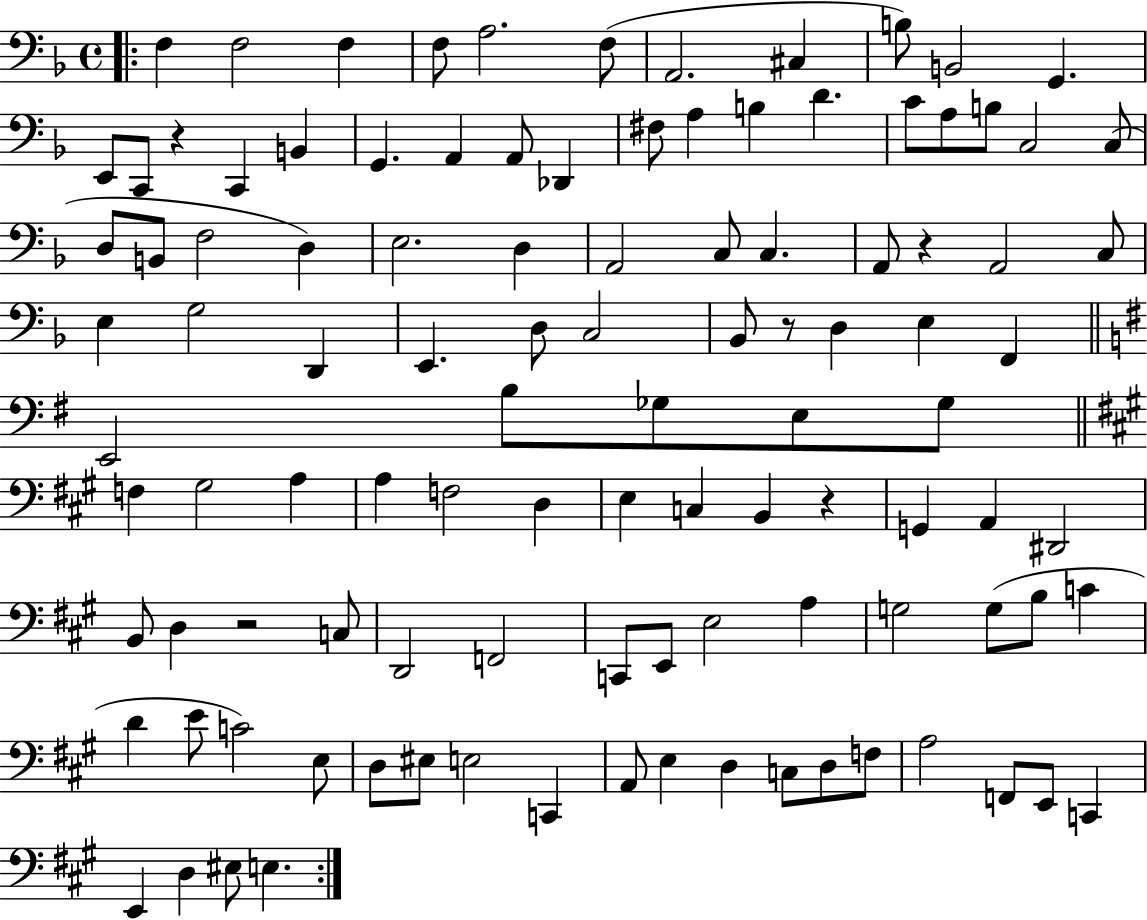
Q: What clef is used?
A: bass